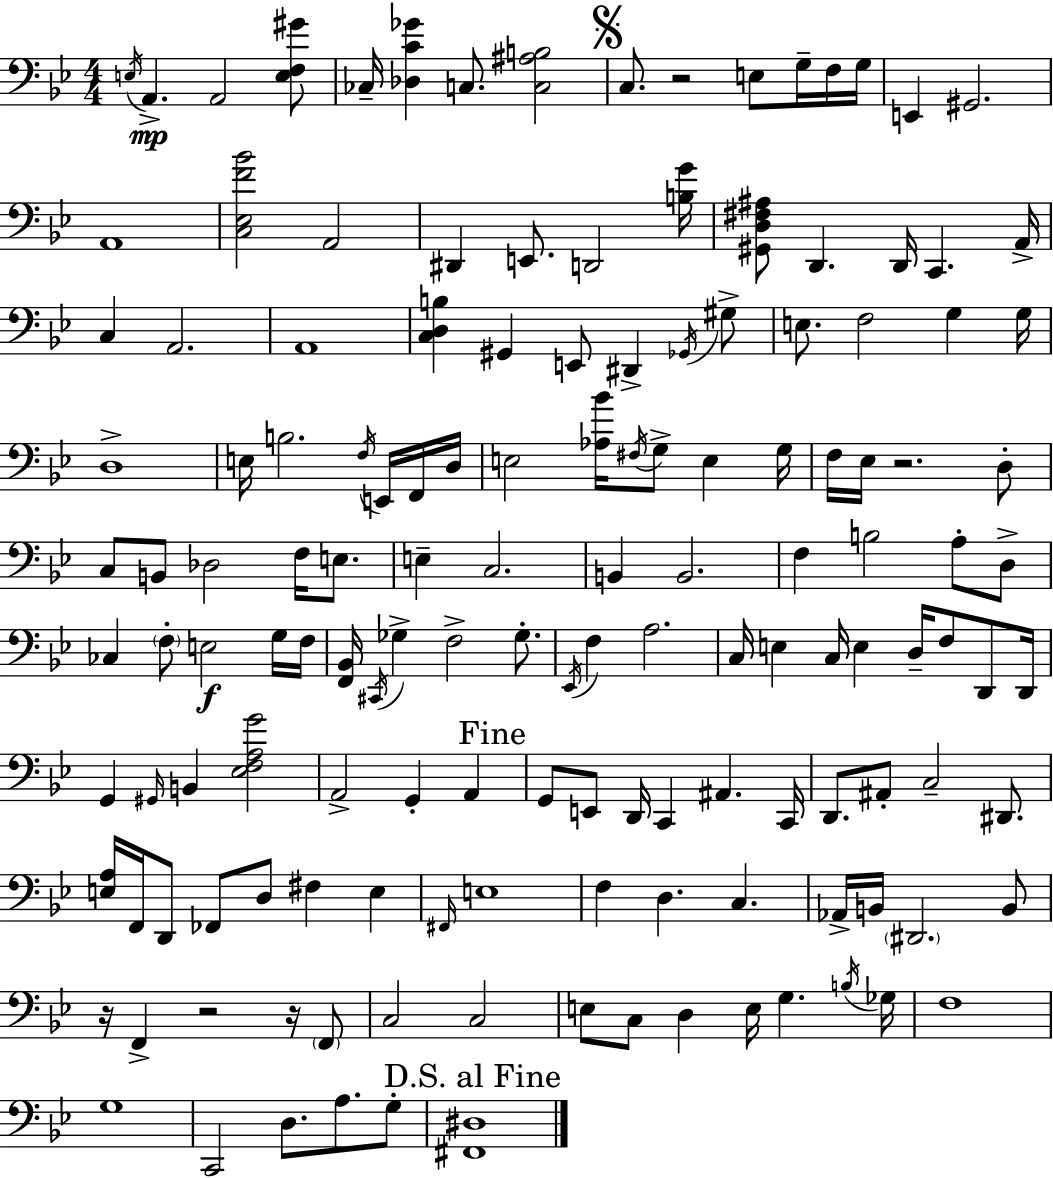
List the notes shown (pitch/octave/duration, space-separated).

{E3/s} A2/q. A2/h [E3,F3,G#4]/e Cb3/s [Db3,C4,Gb4]/q C3/e. [C3,A#3,B3]/h C3/e. R/h E3/e G3/s F3/s G3/s E2/q G#2/h. A2/w [C3,Eb3,F4,Bb4]/h A2/h D#2/q E2/e. D2/h [B3,G4]/s [G#2,D3,F#3,A#3]/e D2/q. D2/s C2/q. A2/s C3/q A2/h. A2/w [C3,D3,B3]/q G#2/q E2/e D#2/q {Gb2/s} G#3/e E3/e. F3/h G3/q G3/s D3/w E3/s B3/h. {F3/s} E2/s F2/s D3/s E3/h [Ab3,Bb4]/s {F#3/s} G3/e E3/q G3/s F3/s Eb3/s R/h. D3/e C3/e B2/e Db3/h F3/s E3/e. E3/q C3/h. B2/q B2/h. F3/q B3/h A3/e D3/e Cb3/q F3/e E3/h G3/s F3/s [F2,Bb2]/s {C#2/s} Gb3/q F3/h Gb3/e. {Eb2/s} F3/q A3/h. C3/s E3/q C3/s E3/q D3/s F3/e D2/e D2/s G2/q {G#2/s} B2/q [Eb3,F3,A3,G4]/h A2/h G2/q A2/q G2/e E2/e D2/s C2/q A#2/q. C2/s D2/e. A#2/e C3/h D#2/e. [E3,A3]/s F2/s D2/e Fb2/e D3/e F#3/q E3/q {F#2/s} E3/w F3/q D3/q. C3/q. Ab2/s B2/s D#2/h. B2/e R/s F2/q R/h R/s F2/e C3/h C3/h E3/e C3/e D3/q E3/s G3/q. {B3/s} Gb3/s F3/w G3/w C2/h D3/e. A3/e. G3/e [F#2,D#3]/w